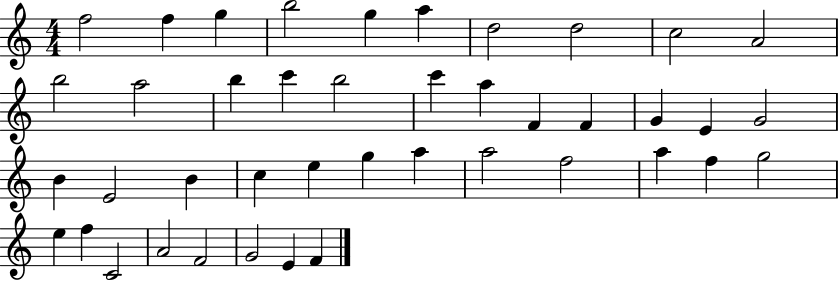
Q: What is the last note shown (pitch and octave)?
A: F4